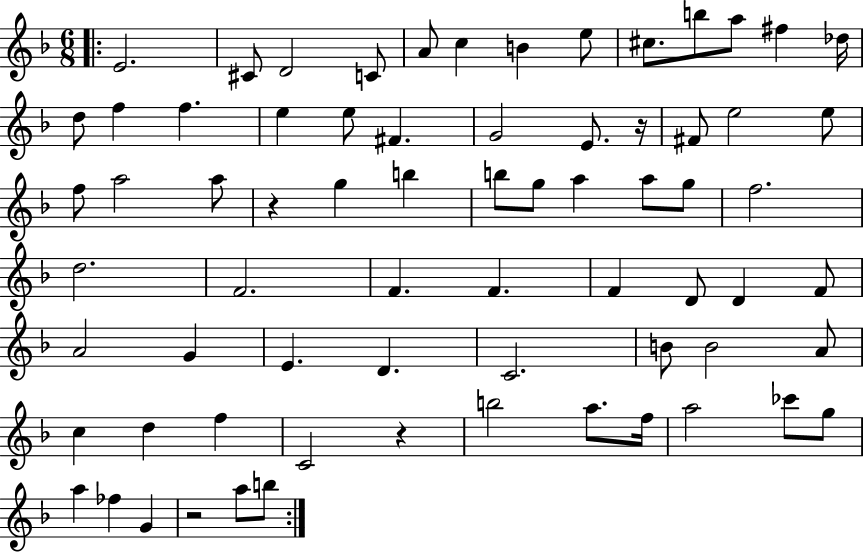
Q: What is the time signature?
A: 6/8